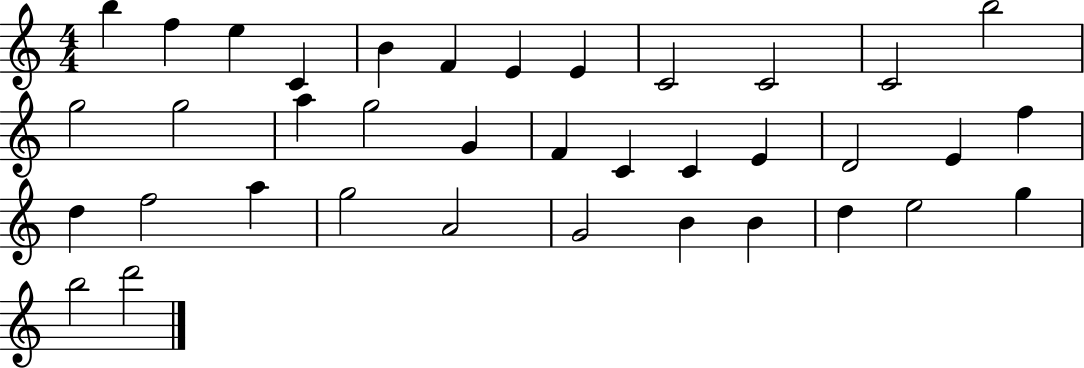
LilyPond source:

{
  \clef treble
  \numericTimeSignature
  \time 4/4
  \key c \major
  b''4 f''4 e''4 c'4 | b'4 f'4 e'4 e'4 | c'2 c'2 | c'2 b''2 | \break g''2 g''2 | a''4 g''2 g'4 | f'4 c'4 c'4 e'4 | d'2 e'4 f''4 | \break d''4 f''2 a''4 | g''2 a'2 | g'2 b'4 b'4 | d''4 e''2 g''4 | \break b''2 d'''2 | \bar "|."
}